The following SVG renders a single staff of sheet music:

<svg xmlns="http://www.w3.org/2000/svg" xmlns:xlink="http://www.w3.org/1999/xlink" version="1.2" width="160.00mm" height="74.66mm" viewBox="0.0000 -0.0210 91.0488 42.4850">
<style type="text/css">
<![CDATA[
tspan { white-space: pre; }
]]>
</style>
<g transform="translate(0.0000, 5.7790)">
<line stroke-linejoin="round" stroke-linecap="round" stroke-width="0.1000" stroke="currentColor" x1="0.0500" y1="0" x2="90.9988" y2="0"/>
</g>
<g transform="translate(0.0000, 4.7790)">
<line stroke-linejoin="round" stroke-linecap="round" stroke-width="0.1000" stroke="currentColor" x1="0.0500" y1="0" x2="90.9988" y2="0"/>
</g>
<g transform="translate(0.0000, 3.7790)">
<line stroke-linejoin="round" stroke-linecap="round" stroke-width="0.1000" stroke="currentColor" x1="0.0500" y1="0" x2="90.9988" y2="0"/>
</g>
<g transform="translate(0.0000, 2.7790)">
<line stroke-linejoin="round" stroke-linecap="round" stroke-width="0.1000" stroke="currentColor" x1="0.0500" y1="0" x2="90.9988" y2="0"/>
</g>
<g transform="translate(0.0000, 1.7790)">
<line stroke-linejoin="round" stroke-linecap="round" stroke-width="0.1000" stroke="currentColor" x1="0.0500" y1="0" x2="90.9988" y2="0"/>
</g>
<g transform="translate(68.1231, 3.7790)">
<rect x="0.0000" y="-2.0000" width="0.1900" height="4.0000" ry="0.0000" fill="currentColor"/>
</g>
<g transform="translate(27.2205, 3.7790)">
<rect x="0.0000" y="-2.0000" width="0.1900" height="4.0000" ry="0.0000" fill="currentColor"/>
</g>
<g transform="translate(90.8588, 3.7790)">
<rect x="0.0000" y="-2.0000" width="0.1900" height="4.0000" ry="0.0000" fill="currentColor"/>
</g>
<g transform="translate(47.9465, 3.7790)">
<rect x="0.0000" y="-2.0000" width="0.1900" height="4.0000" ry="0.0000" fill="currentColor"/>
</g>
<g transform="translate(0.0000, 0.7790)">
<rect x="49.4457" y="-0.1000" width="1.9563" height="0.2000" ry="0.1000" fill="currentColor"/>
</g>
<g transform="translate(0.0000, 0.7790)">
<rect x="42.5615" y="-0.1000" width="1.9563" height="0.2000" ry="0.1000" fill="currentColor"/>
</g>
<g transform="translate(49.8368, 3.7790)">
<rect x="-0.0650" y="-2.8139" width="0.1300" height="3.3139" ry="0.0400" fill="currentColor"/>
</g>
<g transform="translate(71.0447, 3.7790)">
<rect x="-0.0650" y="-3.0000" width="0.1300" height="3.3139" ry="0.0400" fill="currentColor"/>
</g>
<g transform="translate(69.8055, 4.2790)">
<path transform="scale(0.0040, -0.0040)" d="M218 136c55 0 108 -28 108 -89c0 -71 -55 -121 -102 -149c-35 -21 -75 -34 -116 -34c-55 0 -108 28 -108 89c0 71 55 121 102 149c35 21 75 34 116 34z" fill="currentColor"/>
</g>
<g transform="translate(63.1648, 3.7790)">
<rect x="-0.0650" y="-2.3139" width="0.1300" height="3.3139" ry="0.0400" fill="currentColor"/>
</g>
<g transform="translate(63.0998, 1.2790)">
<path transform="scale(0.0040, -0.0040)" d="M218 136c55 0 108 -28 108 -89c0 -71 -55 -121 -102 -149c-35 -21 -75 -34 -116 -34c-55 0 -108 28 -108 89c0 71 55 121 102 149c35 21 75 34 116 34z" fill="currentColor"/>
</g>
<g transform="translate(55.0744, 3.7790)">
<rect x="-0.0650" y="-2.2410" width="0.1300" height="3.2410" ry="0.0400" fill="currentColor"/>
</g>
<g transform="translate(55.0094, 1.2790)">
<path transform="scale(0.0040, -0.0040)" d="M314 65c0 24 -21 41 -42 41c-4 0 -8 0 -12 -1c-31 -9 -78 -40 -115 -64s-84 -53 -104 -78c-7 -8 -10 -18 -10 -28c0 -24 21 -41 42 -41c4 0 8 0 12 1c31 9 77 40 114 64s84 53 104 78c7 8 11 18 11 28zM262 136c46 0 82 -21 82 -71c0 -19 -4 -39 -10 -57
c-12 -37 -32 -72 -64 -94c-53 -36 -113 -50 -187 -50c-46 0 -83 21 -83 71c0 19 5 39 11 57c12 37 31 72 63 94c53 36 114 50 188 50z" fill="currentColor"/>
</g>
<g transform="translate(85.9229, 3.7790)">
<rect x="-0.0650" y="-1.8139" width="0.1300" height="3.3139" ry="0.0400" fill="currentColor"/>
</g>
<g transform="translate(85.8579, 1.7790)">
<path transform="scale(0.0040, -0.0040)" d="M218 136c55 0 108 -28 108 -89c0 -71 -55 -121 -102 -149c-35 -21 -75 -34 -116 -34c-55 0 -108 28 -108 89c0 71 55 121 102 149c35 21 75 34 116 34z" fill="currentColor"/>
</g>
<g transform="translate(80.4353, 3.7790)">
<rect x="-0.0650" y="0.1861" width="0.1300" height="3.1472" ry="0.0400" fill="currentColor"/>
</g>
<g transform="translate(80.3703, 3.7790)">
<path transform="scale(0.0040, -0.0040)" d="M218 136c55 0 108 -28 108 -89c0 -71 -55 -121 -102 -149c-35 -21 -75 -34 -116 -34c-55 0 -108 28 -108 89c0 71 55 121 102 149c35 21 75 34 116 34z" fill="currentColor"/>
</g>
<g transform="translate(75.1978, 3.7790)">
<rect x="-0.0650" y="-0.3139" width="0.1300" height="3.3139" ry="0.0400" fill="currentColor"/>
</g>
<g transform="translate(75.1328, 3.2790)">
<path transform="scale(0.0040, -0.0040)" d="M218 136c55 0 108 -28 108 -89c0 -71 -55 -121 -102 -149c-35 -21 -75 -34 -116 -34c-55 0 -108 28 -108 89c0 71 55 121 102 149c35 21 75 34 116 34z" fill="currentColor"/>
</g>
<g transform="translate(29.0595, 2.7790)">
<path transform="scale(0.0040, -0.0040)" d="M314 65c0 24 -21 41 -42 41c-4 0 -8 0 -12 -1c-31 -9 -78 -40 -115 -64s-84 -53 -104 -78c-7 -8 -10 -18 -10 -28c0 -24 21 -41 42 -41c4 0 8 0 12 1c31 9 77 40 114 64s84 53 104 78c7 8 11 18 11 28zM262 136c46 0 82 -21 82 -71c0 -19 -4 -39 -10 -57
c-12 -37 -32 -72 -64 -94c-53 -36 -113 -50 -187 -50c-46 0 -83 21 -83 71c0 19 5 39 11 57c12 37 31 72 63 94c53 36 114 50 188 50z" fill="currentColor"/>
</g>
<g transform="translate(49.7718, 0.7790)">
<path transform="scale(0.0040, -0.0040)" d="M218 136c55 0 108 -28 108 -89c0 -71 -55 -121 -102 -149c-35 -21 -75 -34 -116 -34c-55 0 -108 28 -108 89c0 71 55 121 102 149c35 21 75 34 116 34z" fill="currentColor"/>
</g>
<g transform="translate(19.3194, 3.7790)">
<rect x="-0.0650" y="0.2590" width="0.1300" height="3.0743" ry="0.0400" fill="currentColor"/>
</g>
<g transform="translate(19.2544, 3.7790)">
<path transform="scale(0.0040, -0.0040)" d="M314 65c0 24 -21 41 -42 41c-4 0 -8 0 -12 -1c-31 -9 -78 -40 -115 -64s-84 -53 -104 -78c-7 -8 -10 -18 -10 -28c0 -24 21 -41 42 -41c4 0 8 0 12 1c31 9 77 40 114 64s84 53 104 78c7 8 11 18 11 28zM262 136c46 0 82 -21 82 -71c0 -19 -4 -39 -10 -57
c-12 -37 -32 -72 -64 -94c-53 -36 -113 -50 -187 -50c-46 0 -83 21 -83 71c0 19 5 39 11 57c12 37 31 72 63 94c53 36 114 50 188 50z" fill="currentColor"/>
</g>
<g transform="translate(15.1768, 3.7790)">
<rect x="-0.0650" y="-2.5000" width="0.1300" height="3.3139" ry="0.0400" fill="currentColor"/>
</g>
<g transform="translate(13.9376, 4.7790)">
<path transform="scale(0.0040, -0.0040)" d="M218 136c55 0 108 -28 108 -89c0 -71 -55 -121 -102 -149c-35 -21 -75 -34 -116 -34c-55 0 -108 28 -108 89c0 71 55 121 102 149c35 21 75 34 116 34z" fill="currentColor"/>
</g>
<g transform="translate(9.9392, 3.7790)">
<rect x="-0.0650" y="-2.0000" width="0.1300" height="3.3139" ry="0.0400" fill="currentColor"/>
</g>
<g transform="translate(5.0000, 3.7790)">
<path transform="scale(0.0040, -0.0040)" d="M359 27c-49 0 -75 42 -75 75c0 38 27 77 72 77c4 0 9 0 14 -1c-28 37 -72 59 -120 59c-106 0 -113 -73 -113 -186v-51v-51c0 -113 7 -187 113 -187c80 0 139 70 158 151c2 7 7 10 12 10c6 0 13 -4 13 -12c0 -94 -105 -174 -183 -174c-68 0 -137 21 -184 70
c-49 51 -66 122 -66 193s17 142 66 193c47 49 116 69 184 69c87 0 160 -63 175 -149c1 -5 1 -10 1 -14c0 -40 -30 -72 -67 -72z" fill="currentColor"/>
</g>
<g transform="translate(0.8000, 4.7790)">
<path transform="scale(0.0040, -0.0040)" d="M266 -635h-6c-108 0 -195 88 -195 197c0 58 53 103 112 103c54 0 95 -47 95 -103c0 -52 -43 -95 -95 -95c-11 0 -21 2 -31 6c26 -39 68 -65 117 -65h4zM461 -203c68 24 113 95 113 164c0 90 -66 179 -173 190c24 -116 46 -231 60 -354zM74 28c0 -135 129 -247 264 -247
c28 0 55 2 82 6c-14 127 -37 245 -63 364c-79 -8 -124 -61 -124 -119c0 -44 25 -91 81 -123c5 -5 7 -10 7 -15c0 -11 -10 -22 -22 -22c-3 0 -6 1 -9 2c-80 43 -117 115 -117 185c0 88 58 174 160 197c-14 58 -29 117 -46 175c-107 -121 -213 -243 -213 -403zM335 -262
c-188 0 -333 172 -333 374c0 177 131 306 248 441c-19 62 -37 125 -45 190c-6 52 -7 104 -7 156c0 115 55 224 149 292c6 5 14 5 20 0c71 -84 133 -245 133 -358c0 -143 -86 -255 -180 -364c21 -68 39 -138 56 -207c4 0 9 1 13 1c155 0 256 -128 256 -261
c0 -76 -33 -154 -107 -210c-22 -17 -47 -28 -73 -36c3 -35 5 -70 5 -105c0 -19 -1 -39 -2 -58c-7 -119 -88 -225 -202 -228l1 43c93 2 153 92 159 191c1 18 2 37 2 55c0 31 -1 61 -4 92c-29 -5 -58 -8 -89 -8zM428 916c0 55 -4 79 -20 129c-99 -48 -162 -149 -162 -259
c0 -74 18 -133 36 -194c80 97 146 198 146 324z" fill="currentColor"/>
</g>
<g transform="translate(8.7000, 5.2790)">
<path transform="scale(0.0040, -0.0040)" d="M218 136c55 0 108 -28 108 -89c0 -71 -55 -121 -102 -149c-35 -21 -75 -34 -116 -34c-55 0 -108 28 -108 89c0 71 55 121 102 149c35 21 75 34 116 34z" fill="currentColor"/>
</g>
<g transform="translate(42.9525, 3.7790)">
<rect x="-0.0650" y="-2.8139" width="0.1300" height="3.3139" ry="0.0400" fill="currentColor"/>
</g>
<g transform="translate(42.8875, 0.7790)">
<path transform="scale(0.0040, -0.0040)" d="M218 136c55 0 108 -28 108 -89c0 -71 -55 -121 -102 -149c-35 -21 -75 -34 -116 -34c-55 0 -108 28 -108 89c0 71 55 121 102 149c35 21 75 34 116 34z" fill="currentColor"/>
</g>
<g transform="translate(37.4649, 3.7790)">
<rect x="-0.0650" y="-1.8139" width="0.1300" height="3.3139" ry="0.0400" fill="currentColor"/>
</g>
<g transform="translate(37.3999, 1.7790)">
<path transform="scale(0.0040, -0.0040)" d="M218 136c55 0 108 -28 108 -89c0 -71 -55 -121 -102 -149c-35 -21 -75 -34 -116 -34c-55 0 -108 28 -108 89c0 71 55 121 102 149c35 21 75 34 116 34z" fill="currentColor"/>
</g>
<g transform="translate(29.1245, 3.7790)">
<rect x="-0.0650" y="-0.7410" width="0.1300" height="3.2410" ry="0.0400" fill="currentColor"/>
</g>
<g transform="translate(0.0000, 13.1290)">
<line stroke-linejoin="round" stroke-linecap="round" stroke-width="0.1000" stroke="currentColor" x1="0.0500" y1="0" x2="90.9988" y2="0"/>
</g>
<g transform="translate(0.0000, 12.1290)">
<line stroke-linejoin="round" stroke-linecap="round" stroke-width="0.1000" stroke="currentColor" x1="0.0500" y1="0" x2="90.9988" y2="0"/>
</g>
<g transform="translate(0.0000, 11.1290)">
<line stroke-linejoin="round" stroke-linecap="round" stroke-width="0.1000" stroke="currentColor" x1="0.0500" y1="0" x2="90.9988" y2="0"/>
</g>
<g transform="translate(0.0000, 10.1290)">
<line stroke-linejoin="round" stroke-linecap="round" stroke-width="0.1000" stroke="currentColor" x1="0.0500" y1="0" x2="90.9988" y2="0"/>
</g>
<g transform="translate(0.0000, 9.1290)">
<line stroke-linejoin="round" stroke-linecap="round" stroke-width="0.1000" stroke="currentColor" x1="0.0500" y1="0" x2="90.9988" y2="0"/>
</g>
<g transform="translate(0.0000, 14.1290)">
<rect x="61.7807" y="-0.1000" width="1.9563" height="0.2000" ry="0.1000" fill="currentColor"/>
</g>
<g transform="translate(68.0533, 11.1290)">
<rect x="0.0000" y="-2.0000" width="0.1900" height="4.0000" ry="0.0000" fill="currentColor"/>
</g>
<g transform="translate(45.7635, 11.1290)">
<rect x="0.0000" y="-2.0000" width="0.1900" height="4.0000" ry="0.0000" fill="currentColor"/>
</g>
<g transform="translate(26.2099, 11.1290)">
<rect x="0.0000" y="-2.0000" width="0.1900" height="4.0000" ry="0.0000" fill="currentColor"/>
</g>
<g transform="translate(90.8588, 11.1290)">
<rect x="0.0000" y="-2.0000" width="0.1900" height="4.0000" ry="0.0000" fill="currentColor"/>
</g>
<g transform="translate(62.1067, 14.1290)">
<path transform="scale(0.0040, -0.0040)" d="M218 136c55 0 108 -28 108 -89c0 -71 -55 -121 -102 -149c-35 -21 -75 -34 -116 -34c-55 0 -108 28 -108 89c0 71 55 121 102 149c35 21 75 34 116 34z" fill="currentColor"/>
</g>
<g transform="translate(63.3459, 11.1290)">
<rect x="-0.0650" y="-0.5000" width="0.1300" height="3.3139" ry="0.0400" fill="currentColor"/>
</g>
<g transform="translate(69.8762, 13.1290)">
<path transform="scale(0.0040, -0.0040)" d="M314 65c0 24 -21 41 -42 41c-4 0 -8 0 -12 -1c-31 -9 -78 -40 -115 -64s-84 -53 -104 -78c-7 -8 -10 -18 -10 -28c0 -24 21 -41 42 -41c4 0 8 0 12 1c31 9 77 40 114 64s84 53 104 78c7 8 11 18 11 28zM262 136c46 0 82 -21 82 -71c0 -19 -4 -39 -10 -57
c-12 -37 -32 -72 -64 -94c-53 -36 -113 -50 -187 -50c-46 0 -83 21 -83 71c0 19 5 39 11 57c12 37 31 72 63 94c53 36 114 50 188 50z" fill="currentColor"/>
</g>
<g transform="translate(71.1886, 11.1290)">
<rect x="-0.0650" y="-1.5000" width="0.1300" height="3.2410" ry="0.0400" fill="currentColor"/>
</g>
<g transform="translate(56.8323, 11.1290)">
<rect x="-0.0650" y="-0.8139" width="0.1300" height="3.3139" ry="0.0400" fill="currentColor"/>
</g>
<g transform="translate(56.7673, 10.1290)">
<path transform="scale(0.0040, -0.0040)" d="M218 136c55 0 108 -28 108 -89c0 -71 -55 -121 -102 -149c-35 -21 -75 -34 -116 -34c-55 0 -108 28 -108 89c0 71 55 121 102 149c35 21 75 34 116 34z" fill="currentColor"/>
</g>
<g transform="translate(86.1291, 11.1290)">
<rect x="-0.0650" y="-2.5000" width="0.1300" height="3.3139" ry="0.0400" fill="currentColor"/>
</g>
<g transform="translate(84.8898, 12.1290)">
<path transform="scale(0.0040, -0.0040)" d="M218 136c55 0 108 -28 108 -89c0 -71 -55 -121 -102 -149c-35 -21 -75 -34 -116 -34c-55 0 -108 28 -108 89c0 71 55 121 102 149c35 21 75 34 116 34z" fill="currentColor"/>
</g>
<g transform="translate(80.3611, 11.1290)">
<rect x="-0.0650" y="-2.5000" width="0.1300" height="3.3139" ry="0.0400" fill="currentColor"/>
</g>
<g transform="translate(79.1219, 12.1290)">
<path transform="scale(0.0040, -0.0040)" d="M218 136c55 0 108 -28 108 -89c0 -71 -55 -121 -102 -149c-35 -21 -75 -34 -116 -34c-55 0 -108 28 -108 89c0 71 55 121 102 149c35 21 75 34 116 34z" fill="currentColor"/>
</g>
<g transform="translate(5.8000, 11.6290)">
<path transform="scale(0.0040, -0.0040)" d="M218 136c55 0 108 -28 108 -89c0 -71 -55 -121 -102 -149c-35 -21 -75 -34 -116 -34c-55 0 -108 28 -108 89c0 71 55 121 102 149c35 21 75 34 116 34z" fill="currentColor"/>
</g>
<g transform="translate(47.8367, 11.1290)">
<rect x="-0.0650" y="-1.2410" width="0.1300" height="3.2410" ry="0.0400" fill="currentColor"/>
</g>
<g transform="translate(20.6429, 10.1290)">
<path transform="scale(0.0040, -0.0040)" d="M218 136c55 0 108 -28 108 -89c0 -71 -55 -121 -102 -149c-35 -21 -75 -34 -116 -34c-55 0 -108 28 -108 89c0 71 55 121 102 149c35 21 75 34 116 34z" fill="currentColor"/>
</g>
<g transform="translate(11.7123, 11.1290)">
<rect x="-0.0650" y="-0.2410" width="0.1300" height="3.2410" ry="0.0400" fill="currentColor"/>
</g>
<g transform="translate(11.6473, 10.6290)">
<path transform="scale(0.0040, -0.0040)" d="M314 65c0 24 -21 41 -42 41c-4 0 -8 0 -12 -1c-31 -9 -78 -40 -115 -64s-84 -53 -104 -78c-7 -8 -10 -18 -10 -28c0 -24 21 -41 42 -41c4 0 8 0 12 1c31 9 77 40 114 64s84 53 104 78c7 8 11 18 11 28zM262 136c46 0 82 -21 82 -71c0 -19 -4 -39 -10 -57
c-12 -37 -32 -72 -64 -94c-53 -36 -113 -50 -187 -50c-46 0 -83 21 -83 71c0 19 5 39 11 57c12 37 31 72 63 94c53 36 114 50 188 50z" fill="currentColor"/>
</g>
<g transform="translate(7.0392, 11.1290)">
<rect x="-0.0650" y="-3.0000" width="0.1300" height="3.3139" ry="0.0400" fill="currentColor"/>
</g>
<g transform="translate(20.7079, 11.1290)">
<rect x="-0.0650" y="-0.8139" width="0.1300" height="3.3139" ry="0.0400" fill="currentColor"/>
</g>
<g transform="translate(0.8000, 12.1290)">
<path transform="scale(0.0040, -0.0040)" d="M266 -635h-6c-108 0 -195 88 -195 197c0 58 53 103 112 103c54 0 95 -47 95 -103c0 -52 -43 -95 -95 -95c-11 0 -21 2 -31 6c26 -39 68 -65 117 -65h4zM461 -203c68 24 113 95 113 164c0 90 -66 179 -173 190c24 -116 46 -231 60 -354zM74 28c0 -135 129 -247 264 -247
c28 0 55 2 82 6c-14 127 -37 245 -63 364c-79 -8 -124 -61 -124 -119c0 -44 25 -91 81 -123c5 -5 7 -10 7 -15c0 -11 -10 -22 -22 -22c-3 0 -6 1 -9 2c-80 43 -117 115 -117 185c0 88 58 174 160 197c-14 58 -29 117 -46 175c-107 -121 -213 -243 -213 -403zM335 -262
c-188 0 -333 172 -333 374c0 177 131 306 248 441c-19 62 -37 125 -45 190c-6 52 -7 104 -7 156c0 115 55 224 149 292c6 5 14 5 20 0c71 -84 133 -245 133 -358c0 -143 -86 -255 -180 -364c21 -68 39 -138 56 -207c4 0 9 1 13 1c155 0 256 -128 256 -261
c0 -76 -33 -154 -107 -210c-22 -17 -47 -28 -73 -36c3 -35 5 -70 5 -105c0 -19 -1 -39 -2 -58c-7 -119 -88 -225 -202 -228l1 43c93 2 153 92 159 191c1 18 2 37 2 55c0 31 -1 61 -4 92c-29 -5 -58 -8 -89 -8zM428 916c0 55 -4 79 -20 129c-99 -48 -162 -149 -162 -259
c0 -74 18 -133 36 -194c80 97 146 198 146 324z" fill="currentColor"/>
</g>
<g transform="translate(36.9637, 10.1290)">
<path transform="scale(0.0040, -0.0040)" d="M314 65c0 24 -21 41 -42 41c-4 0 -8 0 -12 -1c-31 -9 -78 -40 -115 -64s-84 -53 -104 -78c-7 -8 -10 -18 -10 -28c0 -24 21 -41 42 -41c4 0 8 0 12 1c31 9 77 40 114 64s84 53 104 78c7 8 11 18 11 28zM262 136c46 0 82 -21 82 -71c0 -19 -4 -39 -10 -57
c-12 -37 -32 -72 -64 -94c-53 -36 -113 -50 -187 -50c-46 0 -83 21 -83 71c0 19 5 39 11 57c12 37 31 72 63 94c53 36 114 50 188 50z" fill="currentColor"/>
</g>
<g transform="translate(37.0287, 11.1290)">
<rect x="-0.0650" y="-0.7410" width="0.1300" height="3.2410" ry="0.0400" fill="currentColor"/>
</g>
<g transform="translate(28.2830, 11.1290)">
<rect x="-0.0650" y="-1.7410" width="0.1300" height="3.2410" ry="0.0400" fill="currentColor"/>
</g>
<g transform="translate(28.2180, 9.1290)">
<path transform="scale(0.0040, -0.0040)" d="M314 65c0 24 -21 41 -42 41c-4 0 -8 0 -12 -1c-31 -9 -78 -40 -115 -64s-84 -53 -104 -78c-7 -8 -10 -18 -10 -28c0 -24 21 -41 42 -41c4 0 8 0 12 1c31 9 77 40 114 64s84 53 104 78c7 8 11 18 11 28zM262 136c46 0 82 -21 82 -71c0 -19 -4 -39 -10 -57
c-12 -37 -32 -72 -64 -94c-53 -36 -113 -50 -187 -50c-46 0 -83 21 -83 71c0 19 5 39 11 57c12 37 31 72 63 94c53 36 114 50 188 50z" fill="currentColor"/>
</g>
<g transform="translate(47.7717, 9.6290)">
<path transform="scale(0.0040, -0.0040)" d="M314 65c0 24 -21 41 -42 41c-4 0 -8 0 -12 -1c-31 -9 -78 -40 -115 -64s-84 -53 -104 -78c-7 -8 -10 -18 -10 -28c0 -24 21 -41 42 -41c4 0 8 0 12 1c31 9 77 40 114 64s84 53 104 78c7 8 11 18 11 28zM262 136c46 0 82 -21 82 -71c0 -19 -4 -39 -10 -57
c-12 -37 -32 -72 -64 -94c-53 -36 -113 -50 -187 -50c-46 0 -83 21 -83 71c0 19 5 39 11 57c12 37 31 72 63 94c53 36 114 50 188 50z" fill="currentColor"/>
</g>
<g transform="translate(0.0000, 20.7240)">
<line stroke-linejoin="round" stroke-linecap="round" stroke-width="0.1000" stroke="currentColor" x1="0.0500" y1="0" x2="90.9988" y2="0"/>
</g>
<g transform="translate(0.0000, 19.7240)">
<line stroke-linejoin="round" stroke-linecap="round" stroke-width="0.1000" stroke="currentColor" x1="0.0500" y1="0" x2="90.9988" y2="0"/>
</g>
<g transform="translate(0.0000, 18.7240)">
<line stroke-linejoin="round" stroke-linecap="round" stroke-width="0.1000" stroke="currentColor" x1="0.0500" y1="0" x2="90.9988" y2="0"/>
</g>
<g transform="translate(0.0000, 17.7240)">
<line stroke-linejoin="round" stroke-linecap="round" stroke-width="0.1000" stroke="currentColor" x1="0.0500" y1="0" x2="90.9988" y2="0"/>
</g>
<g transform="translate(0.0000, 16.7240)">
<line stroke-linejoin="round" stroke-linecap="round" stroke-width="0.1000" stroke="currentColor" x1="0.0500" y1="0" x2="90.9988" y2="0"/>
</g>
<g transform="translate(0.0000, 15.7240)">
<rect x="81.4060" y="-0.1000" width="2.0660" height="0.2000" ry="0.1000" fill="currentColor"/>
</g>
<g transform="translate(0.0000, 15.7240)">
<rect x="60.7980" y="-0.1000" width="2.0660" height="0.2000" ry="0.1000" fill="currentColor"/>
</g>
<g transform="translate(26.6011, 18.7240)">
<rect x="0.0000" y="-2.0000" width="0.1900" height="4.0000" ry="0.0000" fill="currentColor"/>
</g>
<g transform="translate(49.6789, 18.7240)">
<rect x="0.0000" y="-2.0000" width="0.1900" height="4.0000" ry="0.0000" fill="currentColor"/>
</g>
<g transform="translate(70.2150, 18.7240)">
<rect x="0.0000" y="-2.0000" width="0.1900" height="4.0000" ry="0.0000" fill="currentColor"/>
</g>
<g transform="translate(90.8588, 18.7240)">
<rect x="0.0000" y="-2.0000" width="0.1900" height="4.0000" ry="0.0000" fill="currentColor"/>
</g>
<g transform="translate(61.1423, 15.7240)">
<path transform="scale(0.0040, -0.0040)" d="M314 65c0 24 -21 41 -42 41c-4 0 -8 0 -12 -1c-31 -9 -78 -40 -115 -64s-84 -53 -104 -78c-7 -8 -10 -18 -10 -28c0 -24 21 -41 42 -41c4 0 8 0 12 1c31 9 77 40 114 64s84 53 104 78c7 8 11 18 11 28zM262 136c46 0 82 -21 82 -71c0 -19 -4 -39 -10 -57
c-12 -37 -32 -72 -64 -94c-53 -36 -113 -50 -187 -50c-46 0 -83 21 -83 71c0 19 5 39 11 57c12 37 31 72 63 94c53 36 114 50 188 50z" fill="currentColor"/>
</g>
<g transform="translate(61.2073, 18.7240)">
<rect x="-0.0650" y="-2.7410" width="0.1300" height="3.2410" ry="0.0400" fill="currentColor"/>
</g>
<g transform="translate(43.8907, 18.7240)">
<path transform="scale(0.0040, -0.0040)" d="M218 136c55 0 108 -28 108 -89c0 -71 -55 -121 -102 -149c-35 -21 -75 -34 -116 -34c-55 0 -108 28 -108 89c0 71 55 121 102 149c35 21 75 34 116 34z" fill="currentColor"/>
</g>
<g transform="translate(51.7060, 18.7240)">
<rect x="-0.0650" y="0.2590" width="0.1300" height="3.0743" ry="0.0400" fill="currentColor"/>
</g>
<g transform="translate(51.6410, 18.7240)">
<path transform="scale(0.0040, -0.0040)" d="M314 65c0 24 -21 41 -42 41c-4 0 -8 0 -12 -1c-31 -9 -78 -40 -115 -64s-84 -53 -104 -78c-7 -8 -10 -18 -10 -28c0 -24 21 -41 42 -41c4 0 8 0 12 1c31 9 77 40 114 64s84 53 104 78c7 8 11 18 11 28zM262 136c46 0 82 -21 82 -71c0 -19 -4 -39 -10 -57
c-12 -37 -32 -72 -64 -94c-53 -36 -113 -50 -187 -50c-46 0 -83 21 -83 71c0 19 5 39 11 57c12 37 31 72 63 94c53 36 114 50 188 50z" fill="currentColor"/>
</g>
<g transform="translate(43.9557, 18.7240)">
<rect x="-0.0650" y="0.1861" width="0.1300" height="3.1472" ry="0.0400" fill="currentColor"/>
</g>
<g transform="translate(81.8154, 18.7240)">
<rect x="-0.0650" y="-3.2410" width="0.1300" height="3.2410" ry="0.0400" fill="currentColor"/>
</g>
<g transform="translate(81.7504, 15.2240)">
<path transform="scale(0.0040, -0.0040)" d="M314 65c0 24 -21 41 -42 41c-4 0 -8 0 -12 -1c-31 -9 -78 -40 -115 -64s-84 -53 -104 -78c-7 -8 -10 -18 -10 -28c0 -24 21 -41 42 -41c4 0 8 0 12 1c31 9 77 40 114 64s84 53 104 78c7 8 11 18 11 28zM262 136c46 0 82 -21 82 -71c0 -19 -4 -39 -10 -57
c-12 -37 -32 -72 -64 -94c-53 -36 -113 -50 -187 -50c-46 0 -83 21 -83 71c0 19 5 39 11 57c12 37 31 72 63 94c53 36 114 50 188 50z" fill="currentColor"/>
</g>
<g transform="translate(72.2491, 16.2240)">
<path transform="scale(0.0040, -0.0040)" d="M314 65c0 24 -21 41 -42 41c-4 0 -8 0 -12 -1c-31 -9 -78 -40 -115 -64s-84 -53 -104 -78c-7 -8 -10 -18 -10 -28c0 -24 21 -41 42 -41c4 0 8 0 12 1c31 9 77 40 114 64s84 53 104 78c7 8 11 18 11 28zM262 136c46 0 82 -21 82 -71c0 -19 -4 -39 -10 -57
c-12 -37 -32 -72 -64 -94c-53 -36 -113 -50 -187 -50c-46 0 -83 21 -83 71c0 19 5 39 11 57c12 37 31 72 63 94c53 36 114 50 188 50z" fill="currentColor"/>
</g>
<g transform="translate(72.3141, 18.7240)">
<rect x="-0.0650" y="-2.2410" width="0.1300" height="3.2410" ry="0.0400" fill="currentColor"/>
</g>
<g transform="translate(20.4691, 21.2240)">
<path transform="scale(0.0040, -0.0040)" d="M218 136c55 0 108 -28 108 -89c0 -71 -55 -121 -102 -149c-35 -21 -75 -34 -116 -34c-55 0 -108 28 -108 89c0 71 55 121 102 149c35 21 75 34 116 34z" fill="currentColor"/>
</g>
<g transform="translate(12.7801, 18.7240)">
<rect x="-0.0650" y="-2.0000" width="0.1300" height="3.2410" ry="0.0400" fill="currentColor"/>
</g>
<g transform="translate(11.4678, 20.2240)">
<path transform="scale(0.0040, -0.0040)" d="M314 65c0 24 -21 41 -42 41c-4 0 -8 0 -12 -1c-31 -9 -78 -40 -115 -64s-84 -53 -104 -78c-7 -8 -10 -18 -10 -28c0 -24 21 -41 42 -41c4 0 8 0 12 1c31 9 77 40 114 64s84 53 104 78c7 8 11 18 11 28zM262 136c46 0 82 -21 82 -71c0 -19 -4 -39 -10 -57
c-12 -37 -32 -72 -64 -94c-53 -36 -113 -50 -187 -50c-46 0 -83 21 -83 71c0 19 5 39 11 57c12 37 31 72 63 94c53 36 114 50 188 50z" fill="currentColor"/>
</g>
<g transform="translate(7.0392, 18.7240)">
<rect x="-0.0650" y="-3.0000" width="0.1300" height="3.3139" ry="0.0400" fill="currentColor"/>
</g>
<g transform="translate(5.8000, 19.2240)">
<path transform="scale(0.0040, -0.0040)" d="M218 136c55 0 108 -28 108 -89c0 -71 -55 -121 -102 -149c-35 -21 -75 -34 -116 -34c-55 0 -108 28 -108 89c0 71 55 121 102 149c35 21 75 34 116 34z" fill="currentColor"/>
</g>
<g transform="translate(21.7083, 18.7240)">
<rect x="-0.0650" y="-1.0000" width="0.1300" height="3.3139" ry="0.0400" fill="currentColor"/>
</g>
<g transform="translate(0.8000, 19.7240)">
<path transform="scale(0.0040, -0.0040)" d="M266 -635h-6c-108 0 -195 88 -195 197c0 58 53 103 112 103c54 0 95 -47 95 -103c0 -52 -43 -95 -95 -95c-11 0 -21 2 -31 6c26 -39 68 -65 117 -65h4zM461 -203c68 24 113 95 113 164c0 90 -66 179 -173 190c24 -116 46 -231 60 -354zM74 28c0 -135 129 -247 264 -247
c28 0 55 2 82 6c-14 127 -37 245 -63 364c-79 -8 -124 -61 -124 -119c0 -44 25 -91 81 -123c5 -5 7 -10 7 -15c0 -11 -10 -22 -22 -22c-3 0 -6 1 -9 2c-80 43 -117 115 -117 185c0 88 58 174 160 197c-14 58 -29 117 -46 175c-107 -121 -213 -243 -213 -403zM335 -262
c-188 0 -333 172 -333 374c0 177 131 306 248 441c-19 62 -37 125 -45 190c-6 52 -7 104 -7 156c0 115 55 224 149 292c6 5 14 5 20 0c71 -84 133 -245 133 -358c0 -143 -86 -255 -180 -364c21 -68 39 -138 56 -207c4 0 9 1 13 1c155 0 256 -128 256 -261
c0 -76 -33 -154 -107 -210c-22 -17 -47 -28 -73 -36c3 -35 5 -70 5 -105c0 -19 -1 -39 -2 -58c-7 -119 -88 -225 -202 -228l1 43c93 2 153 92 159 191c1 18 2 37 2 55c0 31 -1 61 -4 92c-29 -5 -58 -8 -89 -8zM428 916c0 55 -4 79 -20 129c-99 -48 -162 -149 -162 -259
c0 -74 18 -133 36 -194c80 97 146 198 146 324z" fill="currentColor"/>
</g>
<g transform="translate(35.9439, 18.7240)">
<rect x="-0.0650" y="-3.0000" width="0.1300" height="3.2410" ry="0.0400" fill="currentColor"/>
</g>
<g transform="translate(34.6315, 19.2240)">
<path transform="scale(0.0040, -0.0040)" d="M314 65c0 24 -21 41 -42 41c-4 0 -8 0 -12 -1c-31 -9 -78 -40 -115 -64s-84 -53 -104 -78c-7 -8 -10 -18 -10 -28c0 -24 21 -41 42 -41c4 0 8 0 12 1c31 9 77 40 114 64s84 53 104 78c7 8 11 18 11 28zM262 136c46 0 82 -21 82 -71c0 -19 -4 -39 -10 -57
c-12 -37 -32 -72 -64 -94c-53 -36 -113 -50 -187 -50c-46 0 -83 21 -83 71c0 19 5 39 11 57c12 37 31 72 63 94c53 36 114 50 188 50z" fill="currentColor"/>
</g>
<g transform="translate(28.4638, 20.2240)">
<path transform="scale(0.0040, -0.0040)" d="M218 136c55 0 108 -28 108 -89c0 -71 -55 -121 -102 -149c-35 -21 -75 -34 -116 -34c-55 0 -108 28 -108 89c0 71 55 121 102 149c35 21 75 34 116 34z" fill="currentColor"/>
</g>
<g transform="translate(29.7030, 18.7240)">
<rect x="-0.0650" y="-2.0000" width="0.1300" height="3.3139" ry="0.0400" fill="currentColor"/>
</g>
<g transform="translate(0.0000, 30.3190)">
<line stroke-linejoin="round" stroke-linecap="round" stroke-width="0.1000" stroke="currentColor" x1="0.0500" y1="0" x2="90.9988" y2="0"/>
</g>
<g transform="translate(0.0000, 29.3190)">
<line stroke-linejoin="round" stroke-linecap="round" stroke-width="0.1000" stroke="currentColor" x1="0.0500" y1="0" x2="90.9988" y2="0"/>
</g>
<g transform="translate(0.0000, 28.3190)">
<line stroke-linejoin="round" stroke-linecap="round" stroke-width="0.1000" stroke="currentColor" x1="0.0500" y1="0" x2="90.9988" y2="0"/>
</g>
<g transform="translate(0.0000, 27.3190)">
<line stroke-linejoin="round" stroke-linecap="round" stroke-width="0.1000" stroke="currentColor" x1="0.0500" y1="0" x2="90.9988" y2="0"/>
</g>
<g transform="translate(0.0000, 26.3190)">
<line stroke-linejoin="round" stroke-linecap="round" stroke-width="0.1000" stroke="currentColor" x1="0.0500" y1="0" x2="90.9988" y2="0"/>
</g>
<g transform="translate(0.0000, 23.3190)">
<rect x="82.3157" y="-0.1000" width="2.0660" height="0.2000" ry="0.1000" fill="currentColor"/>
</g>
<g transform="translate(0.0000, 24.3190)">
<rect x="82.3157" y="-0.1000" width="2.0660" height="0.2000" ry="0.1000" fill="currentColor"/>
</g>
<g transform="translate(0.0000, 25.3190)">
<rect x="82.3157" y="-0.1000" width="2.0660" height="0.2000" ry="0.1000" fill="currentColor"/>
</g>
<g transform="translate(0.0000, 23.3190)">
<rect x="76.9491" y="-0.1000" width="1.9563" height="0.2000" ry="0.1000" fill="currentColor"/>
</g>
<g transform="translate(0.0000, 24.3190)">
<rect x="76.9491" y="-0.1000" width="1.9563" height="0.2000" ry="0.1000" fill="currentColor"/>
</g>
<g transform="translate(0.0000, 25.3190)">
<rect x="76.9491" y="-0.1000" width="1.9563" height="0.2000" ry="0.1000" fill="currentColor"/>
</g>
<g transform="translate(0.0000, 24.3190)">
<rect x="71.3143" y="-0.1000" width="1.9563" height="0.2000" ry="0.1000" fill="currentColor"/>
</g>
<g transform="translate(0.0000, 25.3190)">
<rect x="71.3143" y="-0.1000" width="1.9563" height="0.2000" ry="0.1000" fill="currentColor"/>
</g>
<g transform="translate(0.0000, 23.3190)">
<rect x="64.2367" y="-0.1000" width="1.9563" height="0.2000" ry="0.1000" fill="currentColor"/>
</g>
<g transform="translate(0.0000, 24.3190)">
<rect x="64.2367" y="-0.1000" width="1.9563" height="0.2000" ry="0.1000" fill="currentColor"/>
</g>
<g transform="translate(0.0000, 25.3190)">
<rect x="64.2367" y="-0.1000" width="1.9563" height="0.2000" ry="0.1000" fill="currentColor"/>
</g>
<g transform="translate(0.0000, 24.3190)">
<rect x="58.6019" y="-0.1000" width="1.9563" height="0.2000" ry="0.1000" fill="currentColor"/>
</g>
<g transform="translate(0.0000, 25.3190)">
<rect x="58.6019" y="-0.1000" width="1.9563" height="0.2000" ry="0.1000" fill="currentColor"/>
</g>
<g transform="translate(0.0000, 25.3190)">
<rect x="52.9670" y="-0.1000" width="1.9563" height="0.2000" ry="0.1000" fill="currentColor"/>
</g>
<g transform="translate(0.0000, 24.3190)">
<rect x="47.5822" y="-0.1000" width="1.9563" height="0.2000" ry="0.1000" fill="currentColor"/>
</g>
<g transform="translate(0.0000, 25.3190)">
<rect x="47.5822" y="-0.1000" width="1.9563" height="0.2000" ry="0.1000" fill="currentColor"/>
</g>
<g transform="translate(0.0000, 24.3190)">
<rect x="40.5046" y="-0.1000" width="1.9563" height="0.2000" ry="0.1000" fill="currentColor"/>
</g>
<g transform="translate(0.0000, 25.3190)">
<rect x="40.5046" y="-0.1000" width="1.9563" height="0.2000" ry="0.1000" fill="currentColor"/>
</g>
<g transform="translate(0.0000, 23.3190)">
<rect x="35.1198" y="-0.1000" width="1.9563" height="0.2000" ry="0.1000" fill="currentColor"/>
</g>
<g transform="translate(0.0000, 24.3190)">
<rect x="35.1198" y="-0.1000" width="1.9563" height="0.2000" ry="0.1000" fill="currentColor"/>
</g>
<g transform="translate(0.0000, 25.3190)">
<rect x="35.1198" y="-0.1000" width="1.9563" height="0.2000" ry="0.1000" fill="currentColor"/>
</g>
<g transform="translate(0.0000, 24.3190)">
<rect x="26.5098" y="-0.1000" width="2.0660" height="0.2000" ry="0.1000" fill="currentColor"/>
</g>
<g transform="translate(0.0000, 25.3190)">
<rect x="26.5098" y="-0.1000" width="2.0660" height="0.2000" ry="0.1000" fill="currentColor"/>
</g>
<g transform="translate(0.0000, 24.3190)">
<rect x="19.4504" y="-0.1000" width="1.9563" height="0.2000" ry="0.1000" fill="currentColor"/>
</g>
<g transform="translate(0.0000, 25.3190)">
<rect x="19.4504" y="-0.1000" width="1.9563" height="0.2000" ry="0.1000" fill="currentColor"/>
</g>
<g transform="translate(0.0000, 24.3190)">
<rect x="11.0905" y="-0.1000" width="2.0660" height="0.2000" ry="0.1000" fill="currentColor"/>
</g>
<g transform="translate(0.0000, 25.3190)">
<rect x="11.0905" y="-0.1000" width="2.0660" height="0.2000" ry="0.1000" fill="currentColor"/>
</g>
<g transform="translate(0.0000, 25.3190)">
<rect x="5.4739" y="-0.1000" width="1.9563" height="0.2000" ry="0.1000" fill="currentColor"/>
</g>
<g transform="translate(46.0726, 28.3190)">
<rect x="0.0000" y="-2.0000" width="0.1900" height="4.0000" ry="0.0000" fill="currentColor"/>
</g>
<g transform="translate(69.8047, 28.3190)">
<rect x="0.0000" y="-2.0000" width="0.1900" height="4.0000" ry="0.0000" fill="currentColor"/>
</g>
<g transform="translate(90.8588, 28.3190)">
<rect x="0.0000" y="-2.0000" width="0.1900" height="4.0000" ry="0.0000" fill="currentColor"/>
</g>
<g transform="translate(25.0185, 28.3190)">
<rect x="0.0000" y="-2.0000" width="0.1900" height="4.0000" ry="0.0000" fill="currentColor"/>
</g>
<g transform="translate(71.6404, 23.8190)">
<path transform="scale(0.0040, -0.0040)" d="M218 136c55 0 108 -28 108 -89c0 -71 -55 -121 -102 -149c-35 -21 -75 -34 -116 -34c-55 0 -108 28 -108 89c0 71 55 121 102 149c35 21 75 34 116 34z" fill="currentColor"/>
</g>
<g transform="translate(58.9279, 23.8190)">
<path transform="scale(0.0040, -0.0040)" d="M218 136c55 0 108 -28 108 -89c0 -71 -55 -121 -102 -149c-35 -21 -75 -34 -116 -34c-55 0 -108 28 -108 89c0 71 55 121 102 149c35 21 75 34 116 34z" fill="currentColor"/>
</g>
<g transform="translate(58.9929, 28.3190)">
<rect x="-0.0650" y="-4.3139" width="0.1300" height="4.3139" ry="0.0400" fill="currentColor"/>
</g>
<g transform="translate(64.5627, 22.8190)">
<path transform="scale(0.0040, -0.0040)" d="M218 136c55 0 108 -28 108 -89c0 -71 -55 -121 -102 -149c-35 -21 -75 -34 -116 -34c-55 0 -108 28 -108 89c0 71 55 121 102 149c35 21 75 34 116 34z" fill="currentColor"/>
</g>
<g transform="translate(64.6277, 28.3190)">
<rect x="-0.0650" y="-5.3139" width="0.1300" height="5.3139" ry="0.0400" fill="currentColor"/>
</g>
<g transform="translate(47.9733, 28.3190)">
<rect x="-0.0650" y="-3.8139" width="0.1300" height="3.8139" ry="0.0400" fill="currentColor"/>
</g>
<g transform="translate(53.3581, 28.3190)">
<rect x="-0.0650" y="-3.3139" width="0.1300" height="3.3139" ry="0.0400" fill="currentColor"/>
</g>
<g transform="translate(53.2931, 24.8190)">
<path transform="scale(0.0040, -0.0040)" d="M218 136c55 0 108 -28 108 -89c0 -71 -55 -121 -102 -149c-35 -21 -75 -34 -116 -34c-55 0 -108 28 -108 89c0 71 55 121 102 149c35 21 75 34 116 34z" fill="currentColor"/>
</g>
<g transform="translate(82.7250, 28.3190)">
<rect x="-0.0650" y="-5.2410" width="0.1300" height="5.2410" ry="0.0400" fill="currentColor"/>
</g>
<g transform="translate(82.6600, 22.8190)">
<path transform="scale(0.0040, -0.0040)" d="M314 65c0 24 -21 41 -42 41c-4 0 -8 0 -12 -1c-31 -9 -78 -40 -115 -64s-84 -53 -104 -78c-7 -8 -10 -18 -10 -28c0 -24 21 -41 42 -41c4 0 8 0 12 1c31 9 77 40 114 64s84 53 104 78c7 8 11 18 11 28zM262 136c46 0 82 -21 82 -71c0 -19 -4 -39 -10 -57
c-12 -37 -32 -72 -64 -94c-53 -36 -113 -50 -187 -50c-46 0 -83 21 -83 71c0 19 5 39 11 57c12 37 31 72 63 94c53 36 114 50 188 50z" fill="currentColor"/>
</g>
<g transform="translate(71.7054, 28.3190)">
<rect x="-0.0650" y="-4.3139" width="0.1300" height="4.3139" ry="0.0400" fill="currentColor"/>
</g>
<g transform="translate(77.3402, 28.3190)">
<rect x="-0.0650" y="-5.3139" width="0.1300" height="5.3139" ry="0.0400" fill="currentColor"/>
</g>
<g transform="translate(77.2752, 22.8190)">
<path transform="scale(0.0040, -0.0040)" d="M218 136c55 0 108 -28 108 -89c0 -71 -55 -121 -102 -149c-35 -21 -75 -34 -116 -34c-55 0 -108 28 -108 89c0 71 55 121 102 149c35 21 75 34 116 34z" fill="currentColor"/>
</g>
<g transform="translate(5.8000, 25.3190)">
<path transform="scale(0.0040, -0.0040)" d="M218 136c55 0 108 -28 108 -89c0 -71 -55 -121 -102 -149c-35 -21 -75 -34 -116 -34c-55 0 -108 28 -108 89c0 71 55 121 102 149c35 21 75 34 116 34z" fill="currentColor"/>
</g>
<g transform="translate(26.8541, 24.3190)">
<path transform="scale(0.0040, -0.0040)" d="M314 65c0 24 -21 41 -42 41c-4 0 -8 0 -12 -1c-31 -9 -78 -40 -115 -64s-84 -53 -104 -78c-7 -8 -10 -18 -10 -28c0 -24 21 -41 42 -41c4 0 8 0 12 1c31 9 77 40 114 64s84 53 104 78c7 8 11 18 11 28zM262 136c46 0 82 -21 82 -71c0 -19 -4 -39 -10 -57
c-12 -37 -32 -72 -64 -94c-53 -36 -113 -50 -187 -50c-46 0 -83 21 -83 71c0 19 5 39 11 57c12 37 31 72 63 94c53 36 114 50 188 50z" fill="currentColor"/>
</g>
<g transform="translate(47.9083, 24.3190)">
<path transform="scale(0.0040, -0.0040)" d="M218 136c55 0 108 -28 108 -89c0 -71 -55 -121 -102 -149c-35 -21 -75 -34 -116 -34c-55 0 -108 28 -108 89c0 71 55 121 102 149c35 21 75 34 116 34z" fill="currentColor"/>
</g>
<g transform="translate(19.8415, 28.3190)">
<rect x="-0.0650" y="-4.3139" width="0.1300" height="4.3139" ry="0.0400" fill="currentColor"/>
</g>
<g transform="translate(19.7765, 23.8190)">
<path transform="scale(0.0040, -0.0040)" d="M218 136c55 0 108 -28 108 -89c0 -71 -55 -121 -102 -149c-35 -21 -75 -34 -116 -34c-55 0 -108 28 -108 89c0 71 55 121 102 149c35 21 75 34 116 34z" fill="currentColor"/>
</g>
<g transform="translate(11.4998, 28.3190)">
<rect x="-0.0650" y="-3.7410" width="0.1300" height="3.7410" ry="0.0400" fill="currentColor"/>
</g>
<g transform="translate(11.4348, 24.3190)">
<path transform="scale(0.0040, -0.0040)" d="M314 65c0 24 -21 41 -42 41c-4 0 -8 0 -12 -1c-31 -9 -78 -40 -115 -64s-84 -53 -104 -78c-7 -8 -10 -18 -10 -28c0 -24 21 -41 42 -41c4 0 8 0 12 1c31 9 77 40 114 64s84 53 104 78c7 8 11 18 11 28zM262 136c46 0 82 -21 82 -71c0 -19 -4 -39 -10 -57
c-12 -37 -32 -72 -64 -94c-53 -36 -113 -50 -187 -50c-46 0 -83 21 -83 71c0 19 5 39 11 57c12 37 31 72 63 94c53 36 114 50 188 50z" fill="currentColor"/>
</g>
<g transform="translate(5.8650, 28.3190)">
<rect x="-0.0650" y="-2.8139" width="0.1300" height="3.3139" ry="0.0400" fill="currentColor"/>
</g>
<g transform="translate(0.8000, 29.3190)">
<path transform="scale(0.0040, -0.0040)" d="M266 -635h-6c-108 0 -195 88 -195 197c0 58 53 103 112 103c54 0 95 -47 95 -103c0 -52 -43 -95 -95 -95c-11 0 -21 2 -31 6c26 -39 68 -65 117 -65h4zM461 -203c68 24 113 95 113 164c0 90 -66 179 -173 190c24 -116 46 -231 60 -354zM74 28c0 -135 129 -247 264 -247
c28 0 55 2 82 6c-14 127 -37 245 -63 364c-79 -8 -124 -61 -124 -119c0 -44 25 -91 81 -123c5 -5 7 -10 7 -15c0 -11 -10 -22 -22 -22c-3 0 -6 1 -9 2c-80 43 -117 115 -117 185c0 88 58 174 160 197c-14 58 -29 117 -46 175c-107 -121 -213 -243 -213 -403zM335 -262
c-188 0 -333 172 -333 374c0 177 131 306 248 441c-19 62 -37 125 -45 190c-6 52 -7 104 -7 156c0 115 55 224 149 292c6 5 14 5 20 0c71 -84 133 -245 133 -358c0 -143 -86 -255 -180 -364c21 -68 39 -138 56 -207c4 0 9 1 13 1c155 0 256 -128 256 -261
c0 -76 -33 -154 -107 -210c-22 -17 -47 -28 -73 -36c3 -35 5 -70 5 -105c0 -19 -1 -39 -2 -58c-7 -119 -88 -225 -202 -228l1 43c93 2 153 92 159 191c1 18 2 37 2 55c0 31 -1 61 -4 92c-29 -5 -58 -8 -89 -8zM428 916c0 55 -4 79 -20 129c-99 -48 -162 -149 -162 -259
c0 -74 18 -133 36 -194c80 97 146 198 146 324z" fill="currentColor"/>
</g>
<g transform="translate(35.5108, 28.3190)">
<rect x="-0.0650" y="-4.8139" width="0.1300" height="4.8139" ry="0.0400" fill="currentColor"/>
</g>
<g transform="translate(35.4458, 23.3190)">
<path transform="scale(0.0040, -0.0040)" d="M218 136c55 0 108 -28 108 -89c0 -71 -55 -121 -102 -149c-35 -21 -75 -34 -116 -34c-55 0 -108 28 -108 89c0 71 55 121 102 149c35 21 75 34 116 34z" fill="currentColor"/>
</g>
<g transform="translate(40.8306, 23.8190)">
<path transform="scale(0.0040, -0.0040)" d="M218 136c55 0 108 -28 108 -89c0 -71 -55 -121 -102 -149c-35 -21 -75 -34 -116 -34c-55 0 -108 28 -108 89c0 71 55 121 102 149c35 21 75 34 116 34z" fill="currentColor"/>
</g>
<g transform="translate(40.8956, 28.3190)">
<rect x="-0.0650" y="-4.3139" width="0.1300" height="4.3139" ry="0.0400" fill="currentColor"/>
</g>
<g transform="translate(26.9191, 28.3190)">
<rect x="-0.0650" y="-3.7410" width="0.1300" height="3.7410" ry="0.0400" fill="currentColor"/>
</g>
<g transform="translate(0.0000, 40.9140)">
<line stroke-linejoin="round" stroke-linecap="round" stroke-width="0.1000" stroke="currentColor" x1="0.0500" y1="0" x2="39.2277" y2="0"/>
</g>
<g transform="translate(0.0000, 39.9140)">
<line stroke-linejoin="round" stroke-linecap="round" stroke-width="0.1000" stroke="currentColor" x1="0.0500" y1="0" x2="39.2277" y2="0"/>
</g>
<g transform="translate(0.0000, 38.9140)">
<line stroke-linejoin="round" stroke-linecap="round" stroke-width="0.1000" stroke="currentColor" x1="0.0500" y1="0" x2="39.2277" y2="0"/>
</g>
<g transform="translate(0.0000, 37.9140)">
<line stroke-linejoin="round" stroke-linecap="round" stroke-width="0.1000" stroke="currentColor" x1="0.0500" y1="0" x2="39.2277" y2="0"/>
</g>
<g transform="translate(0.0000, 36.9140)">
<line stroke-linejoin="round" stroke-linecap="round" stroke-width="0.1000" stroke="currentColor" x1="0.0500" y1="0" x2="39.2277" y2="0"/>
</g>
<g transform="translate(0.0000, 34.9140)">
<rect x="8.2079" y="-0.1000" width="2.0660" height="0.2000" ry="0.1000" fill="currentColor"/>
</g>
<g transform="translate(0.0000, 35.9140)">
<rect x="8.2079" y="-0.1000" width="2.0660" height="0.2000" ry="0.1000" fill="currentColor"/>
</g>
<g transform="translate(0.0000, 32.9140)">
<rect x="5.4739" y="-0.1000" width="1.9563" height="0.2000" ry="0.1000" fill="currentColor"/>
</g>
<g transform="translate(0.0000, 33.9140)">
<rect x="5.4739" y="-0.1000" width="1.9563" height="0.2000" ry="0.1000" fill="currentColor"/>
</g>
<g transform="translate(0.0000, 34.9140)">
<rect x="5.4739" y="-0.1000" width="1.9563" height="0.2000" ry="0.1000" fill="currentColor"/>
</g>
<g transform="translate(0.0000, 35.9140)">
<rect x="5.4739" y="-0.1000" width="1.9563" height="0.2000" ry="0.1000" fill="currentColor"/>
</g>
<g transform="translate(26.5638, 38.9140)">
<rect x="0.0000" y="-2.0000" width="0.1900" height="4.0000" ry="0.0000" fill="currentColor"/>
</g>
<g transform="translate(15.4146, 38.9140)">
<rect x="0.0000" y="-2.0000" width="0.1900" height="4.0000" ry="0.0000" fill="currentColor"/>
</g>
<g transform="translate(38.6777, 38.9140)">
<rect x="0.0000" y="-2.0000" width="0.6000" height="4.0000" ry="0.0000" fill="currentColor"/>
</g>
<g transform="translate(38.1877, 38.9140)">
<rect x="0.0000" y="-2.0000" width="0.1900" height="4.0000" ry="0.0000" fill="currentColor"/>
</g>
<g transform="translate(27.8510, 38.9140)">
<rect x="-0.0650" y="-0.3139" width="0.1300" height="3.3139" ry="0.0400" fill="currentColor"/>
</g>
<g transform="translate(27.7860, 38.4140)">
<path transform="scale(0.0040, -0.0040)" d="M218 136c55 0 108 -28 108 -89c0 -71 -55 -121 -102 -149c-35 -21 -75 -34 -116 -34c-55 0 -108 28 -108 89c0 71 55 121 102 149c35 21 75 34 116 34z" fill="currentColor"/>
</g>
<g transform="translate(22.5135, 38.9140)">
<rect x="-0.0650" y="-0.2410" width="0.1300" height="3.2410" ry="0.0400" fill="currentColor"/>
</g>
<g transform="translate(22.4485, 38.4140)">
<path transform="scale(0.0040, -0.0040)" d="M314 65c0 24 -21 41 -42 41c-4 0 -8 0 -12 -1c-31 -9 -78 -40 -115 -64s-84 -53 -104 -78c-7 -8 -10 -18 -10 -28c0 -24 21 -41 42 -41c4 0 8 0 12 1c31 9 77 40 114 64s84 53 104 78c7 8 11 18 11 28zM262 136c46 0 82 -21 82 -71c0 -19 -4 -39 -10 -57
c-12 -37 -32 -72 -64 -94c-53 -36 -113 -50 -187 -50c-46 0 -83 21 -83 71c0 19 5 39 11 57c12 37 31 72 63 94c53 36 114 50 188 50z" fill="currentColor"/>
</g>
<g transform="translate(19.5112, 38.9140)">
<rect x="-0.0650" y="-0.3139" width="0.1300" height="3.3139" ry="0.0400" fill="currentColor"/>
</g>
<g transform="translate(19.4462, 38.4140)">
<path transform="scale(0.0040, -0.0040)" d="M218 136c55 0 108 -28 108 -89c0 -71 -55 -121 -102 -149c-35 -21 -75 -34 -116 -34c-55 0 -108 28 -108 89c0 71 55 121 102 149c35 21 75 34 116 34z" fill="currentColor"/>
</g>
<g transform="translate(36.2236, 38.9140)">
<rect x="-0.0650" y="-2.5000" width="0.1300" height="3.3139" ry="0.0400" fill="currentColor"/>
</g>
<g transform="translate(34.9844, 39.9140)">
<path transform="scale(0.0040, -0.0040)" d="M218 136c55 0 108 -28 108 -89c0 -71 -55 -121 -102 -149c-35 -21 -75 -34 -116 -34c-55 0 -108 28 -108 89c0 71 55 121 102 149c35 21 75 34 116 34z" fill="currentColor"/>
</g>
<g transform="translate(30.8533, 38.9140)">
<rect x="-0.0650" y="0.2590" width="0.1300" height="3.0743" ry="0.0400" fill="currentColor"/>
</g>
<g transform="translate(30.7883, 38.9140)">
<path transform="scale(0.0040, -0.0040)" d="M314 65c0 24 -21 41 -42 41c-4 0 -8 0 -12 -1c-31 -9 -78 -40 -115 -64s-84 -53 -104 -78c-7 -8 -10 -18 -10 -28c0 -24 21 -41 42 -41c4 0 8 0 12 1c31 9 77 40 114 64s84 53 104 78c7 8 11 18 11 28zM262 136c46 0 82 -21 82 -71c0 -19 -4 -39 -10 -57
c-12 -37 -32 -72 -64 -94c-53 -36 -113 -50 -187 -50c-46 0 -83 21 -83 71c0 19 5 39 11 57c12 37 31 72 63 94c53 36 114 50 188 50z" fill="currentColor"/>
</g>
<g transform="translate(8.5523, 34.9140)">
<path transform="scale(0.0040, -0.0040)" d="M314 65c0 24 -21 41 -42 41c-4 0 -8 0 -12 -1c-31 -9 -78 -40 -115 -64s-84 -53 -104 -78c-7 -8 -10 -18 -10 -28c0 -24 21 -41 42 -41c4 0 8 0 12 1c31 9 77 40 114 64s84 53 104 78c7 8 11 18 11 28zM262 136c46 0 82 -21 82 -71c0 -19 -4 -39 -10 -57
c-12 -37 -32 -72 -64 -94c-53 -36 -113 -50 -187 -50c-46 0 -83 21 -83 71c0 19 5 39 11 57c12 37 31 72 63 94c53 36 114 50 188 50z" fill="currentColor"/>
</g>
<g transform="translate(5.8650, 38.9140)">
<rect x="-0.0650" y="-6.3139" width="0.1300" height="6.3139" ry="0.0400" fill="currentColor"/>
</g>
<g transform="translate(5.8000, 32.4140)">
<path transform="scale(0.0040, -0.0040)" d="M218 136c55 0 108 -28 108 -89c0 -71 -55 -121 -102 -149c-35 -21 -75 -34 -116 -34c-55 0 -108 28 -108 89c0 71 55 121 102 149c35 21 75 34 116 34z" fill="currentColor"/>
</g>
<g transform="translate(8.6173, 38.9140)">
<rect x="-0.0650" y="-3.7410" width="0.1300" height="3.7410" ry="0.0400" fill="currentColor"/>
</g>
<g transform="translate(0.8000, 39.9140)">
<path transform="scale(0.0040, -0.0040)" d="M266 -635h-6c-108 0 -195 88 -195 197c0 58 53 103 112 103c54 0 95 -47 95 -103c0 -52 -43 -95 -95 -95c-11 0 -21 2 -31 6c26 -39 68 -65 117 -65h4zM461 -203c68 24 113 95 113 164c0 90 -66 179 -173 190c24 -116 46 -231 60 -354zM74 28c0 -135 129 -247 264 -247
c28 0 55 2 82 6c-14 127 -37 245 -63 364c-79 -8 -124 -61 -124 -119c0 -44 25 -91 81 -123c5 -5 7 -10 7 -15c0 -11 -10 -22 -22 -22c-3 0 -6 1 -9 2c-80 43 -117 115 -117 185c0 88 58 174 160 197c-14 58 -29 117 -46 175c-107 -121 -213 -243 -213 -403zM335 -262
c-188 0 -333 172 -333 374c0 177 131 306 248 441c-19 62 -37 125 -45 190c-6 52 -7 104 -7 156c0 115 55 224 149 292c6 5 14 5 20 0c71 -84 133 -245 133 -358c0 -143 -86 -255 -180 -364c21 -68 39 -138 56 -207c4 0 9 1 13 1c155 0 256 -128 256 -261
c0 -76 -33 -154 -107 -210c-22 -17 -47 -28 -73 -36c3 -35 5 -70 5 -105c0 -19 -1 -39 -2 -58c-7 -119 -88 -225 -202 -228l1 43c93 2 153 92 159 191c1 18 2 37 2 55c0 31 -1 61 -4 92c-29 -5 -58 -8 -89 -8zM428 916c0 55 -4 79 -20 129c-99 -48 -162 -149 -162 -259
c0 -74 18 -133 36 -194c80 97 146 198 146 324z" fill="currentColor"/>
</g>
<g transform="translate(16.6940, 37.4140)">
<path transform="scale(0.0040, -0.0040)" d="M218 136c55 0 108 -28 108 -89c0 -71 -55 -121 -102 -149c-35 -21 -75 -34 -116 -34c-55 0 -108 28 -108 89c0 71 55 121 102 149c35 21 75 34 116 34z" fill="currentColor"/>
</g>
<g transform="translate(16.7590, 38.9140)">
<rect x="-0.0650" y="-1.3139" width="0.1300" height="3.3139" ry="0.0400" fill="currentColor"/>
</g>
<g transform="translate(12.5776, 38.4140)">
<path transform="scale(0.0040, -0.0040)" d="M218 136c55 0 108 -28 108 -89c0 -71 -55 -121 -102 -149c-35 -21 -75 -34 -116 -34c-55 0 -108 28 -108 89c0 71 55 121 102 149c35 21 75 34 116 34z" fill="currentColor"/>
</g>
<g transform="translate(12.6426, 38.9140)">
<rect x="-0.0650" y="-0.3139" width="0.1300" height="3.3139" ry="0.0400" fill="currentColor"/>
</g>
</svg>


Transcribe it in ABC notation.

X:1
T:
M:C
L:1/8
K:C
F2 G2 B4 | d4 f2 a2 | a2 g4 g2 | A2 c2 B2 f2 |
A2 c4 d2 | f4 d4 | e4 d2 C2 | E4 G2 G2 |
A2 F4 D2 | F2 A4 B2 | B4 a4 | g4 b4 |
a2 c'4 d'2 | c'4 e'2 d'2 | c'2 b2 d'2 f'2 | d'2 f'2 f'4 |
a'2 c'4 c2 | e2 c2 c4 | c2 B4 G2 |]